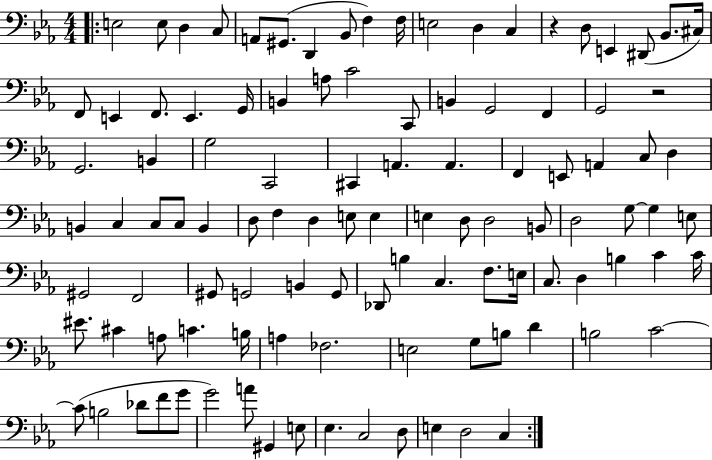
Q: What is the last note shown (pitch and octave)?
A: C3